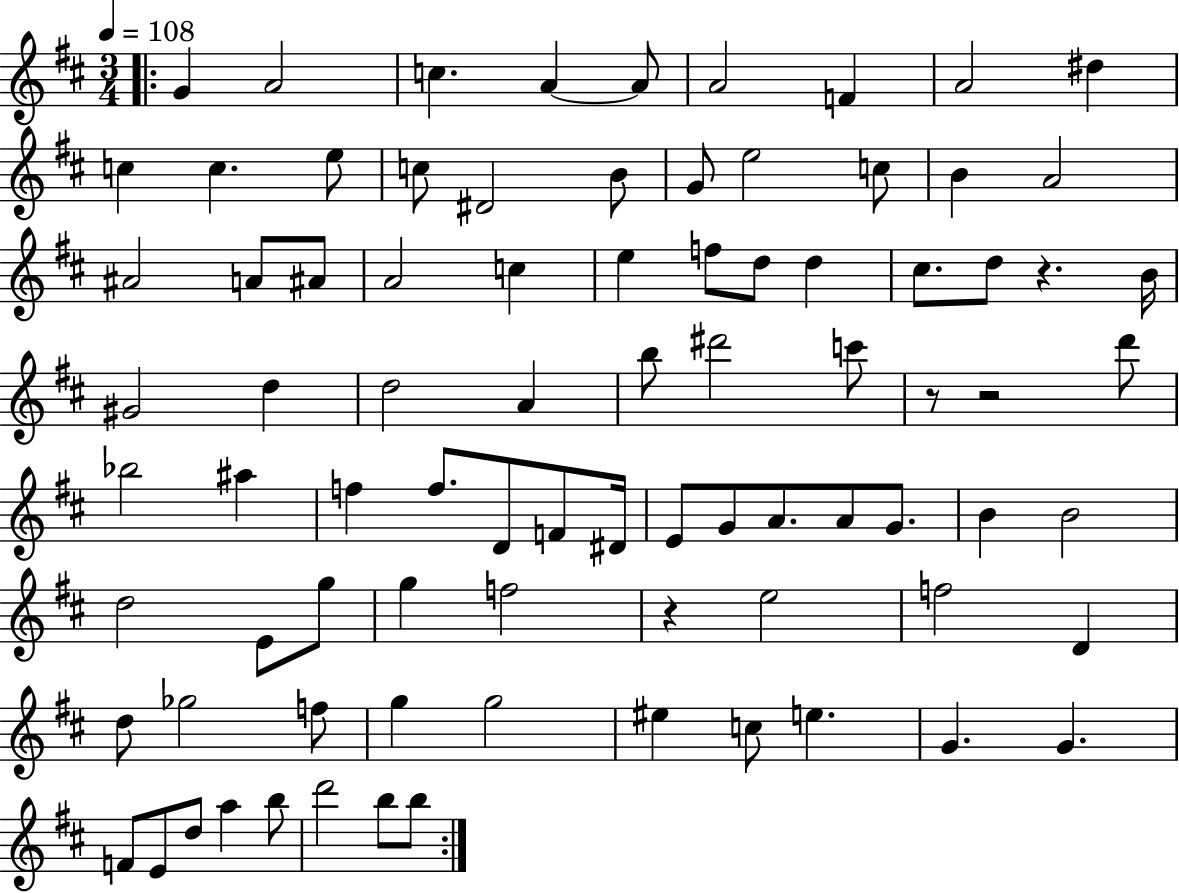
G4/q A4/h C5/q. A4/q A4/e A4/h F4/q A4/h D#5/q C5/q C5/q. E5/e C5/e D#4/h B4/e G4/e E5/h C5/e B4/q A4/h A#4/h A4/e A#4/e A4/h C5/q E5/q F5/e D5/e D5/q C#5/e. D5/e R/q. B4/s G#4/h D5/q D5/h A4/q B5/e D#6/h C6/e R/e R/h D6/e Bb5/h A#5/q F5/q F5/e. D4/e F4/e D#4/s E4/e G4/e A4/e. A4/e G4/e. B4/q B4/h D5/h E4/e G5/e G5/q F5/h R/q E5/h F5/h D4/q D5/e Gb5/h F5/e G5/q G5/h E#5/q C5/e E5/q. G4/q. G4/q. F4/e E4/e D5/e A5/q B5/e D6/h B5/e B5/e